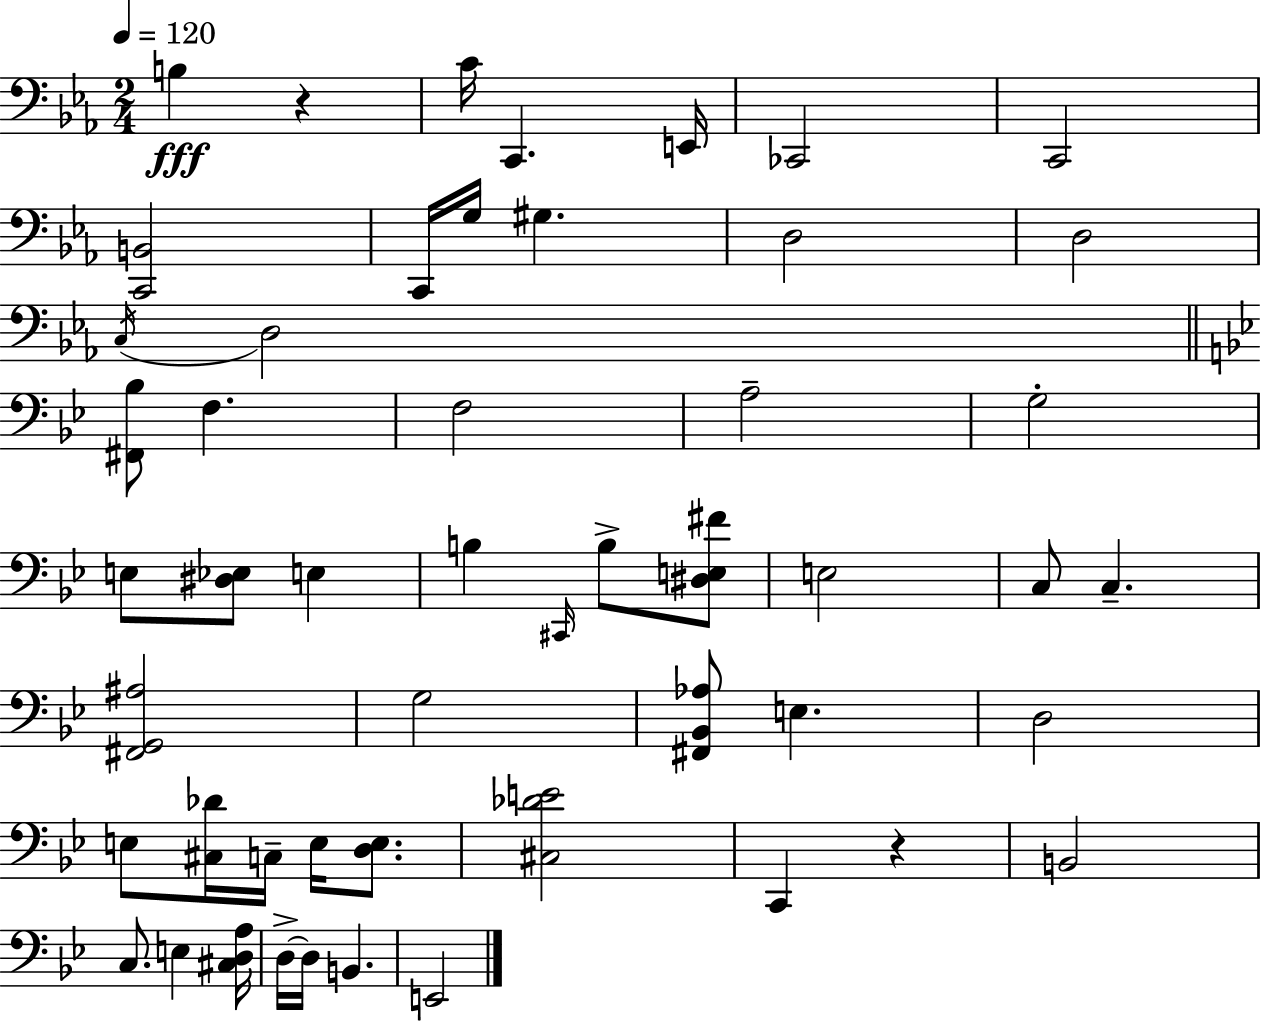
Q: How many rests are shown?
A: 2